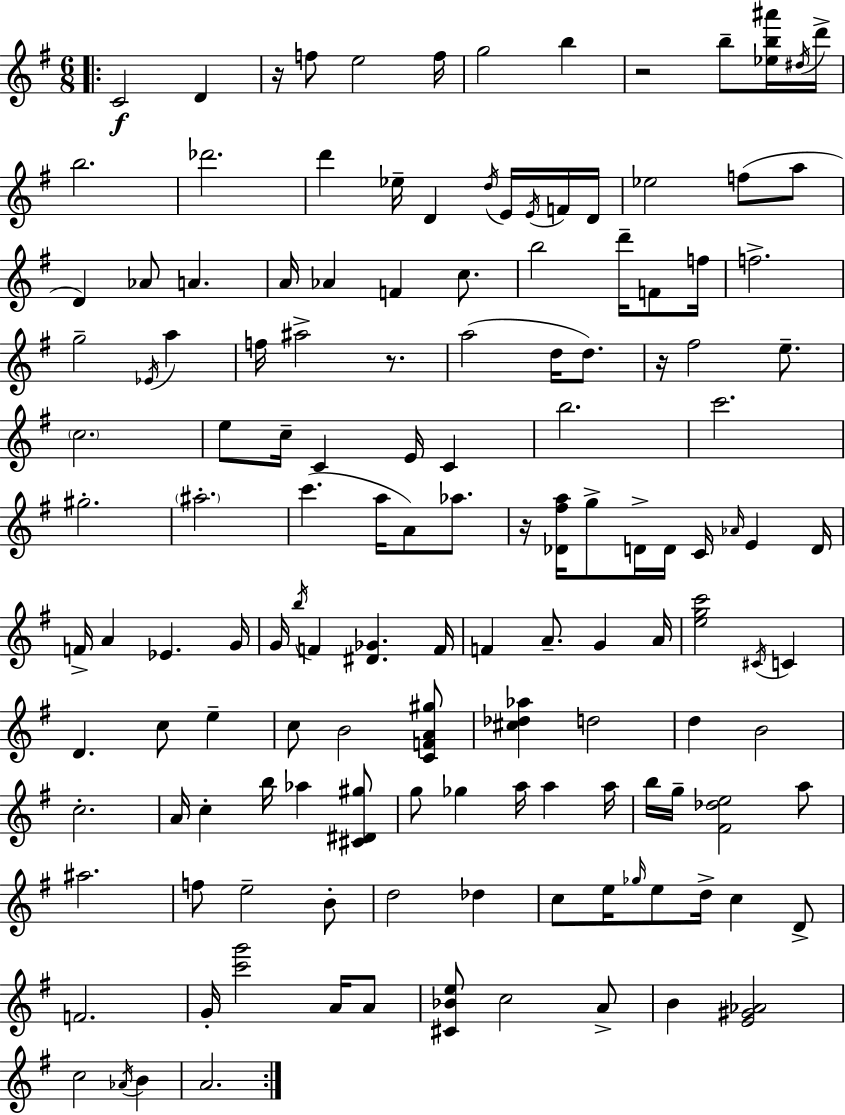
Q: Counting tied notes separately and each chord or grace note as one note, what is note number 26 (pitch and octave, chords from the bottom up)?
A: Ab4